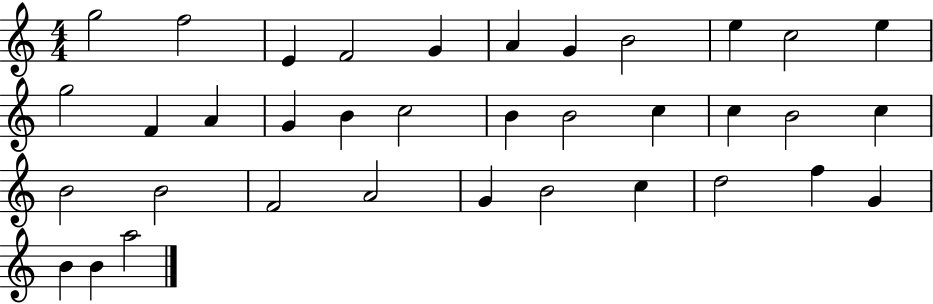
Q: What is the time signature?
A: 4/4